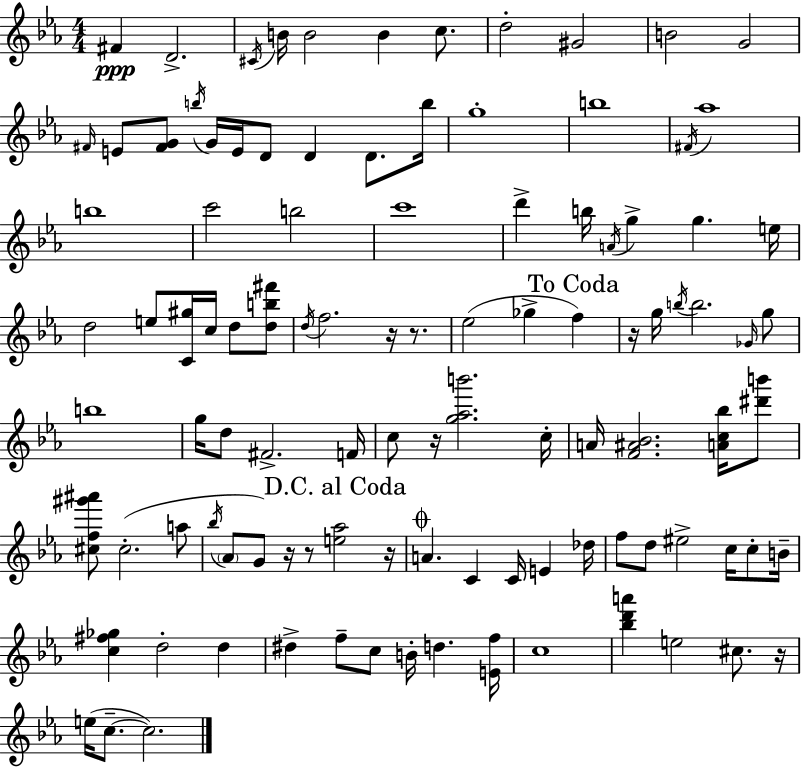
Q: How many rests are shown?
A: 8